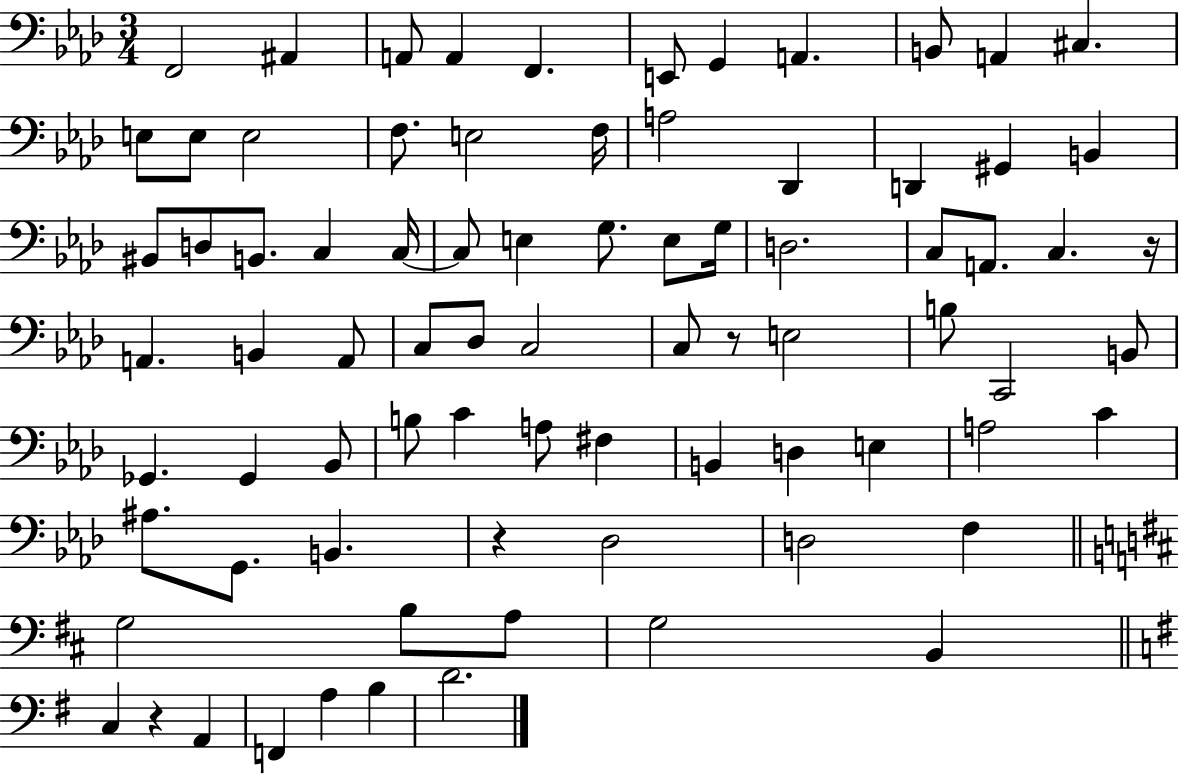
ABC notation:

X:1
T:
M:3/4
L:1/8
K:Ab clef=bass
F,,4 ^A,,2 | =A,, =A,,2 F,,3 | =E,, G,,2 =A,,3 | =B,, =A,,2 ^C,3 |
=E, =E, =E,4 | F,3/2 =E,4 F,/2 | =A,4 D,,2 | =D,,2 ^G,,2 =B,,2 |
^B,, =D, =B,,3/2 C,2 C,/2- | C, =E,2 G,3/2 =E, G,/2 | =D,6 | C, =A,,3/2 C,3 z/2 |
=A,,3 =B,,2 =A,, | C, D, C,4 | C, z =E,4 | =B, C,,4 =B,, |
_G,,3 _G,,2 B,, | =B, C2 =A, ^F,2 | =B,,2 =D,2 =E,2 | =A,4 C2 |
^A,3/2 G,,3/2 =B,,3 | z2 D,4 | =D,4 F,2 ||
K:Bm clef=bass
G,4 B, A, | G,4 B,,2 ||
K:G clef=bass
C,2 z2 A,,2 | =F,,2 A,2 B,2 | D6 |]